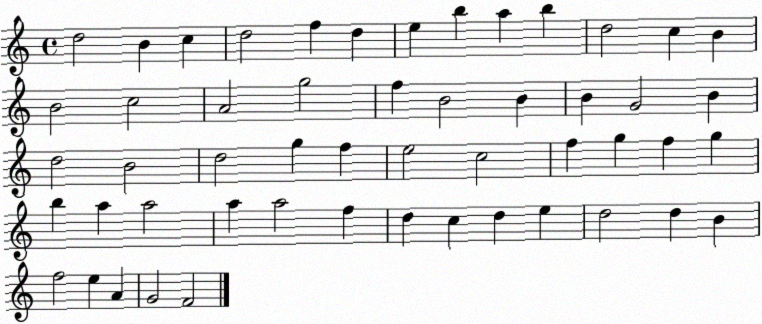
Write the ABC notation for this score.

X:1
T:
M:C
L:1/8
K:C
d4 B2 c2 | d4 f2 d2 | e2 b2 a2 b2 | d4 c2 B2 |
B4 c4 | A4 g4 | f2 B4 B2 | B2 G4 B2 |
d4 B4 | d4 g2 f2 | e4 c4 | f2 g2 f2 g2 |
b2 a2 a4 | a2 a4 f2 | d2 c2 d2 e2 | d4 d2 B2 |
f4 e2 A2 | G4 F4 |]